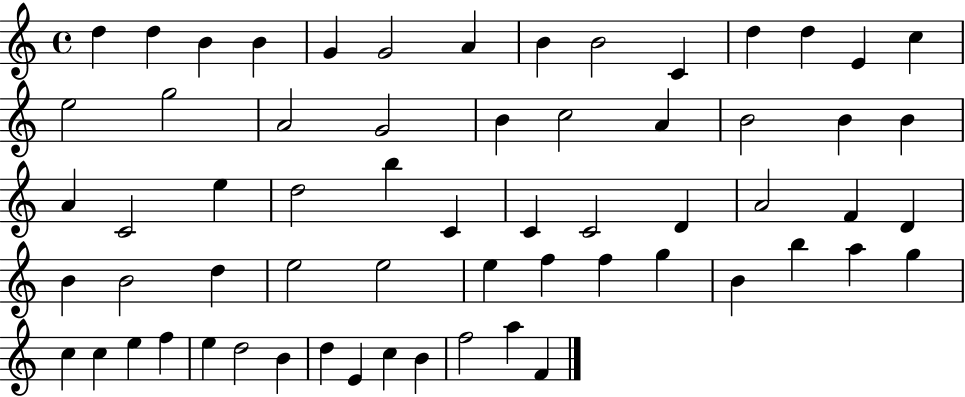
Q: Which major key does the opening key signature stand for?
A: C major